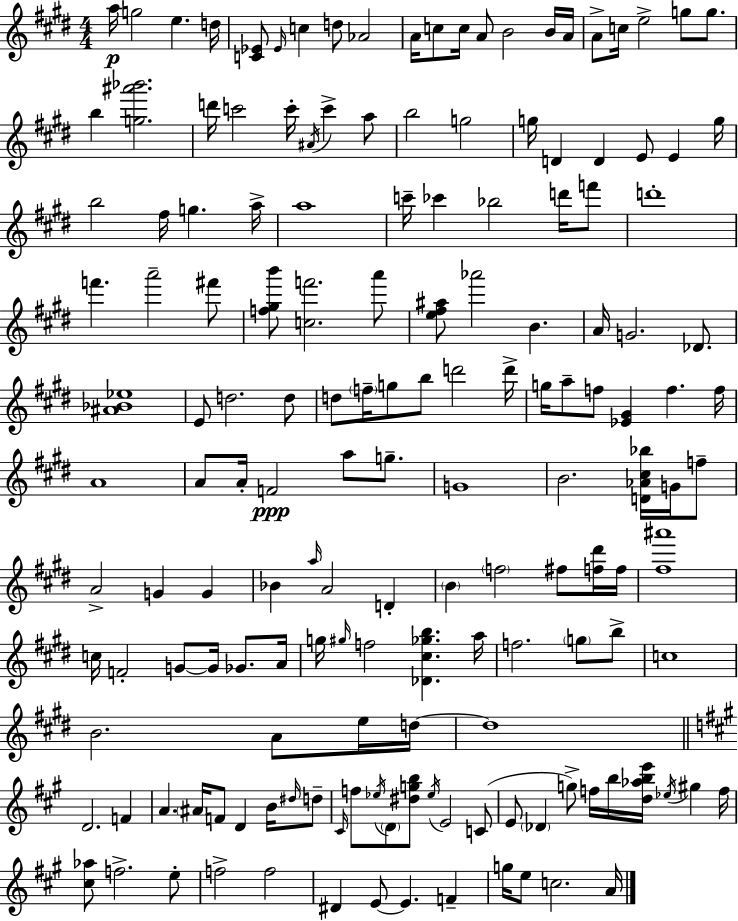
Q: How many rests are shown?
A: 0